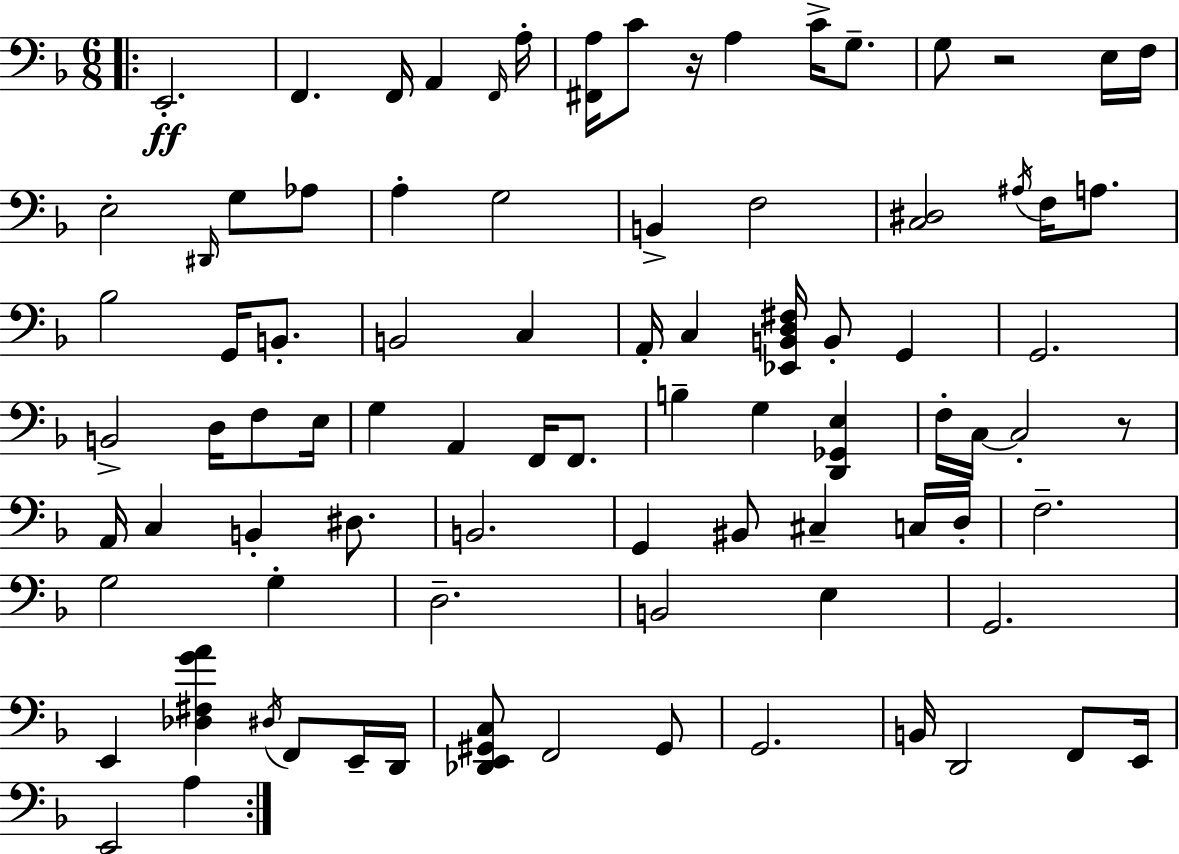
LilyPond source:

{
  \clef bass
  \numericTimeSignature
  \time 6/8
  \key d \minor
  \repeat volta 2 { \bar ".|:" e,2.-.\ff | f,4. f,16 a,4 \grace { f,16 } a16-. | <fis, a>16 c'8 r16 a4 c'16-> g8.-- | g8 r2 e16 f16 | \break e2-. \grace { dis,16 } g8 aes8 | a4-. g2 | b,4-> f2 | <c dis>2 \acciaccatura { ais16 } f16 a8. | \break bes2 g,16 b,8.-. | b,2 c4 | a,16-. c4 <ees, b, d fis>16 b,8-. g,4 | g,2. | \break b,2-> d16 f8 e16 | g4 a,4 f,16 f,8. | b4-- g4 <d, ges, e>4 | f16-. c16~ c2-. r8 | \break a,16 c4 b,4-. dis8. | b,2. | g,4 bis,8 cis4-- c16 d16-. | f2.-- | \break g2 g4-. | d2.-- | b,2 e4 | g,2. | \break e,4 <des fis g' a'>4 \acciaccatura { dis16 } f,8 e,16-- d,16 | <des, e, gis, c>8 f,2 gis,8 | g,2. | b,16 d,2 f,8 e,16 | \break e,2 a4 | }
}